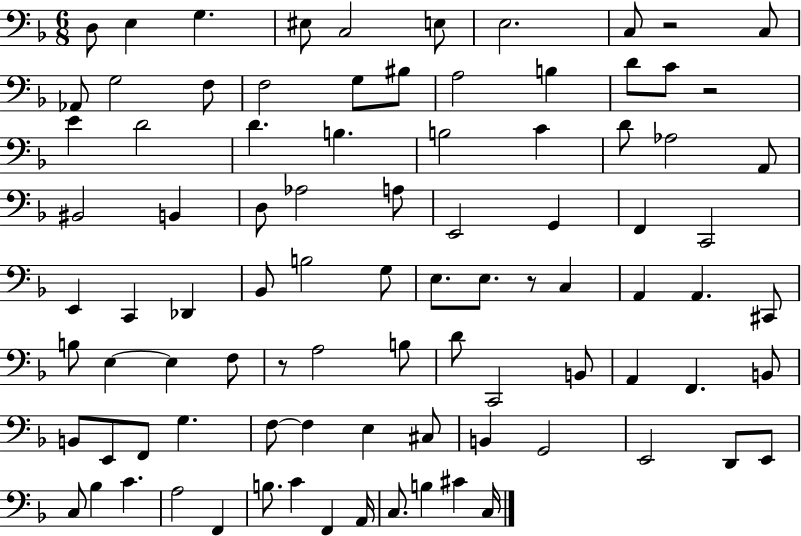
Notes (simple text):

D3/e E3/q G3/q. E#3/e C3/h E3/e E3/h. C3/e R/h C3/e Ab2/e G3/h F3/e F3/h G3/e B#3/e A3/h B3/q D4/e C4/e R/h E4/q D4/h D4/q. B3/q. B3/h C4/q D4/e Ab3/h A2/e B#2/h B2/q D3/e Ab3/h A3/e E2/h G2/q F2/q C2/h E2/q C2/q Db2/q Bb2/e B3/h G3/e E3/e. E3/e. R/e C3/q A2/q A2/q. C#2/e B3/e E3/q E3/q F3/e R/e A3/h B3/e D4/e C2/h B2/e A2/q F2/q. B2/e B2/e E2/e F2/e G3/q. F3/e F3/q E3/q C#3/e B2/q G2/h E2/h D2/e E2/e C3/e Bb3/q C4/q. A3/h F2/q B3/e. C4/q F2/q A2/s C3/e. B3/q C#4/q C3/s